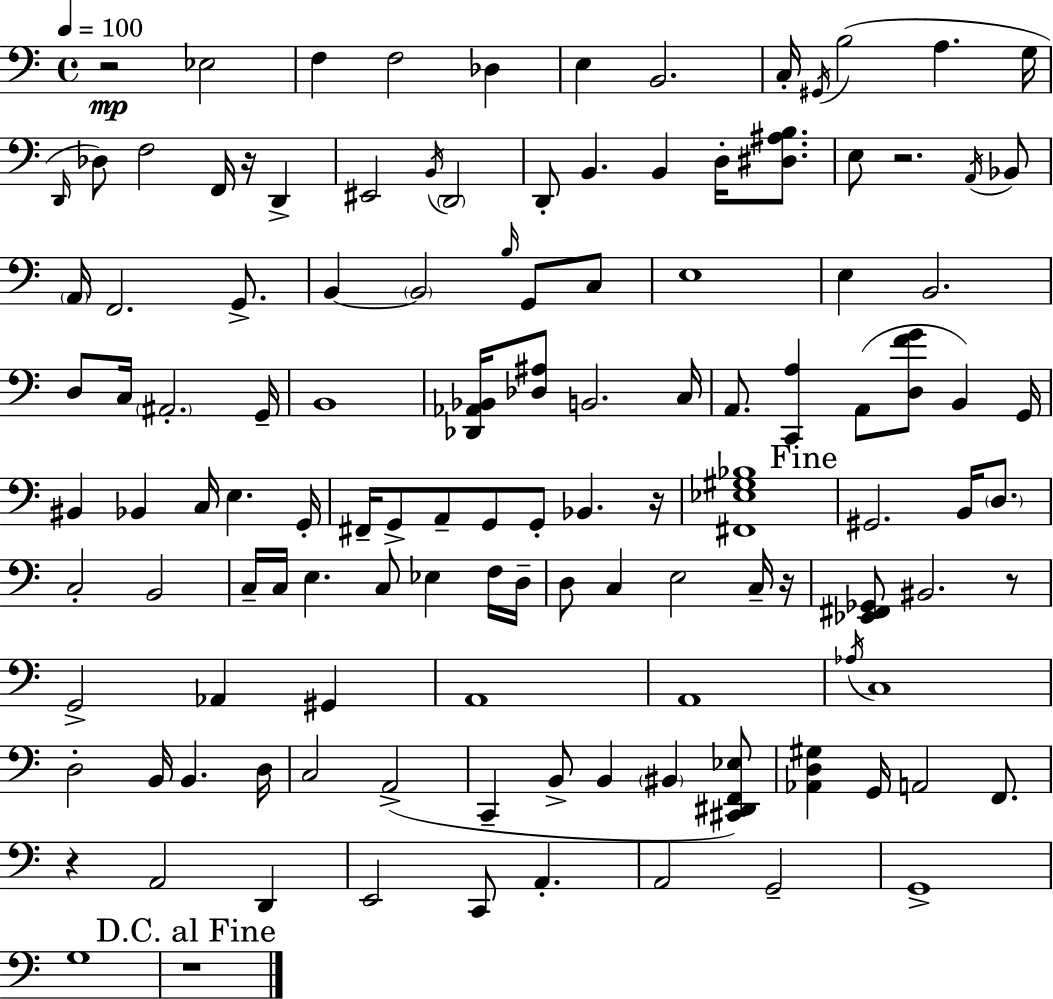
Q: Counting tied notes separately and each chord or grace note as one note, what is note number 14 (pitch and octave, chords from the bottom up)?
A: F3